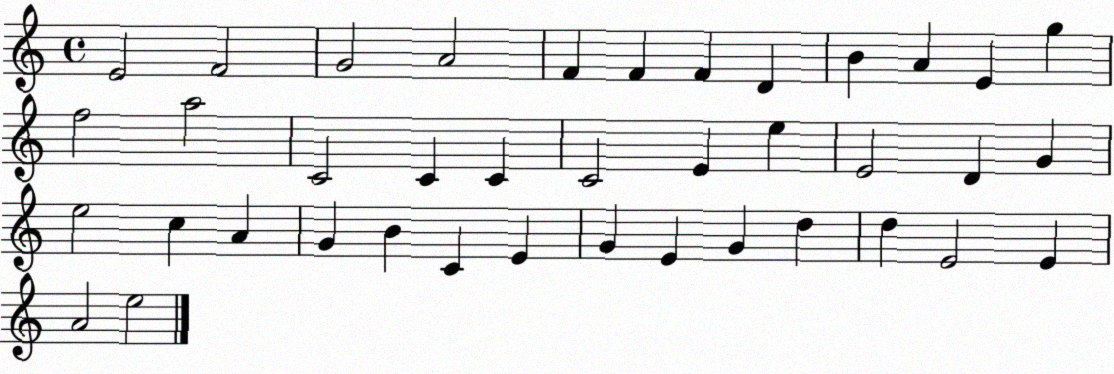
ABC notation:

X:1
T:
M:C
L:1/8
K:C
E4 F4 | G4 A4 | F2 F2 F2 D2 | B2 A2 E2 g2 |
f4 a4 | C4 C2 C2 | C4 E2 e2 | E4 D2 G2 |
e4 c2 A2 | G2 B2 C2 E2 | G2 E2 G2 d2 | d2 E4 E2 |
A4 e4 |]